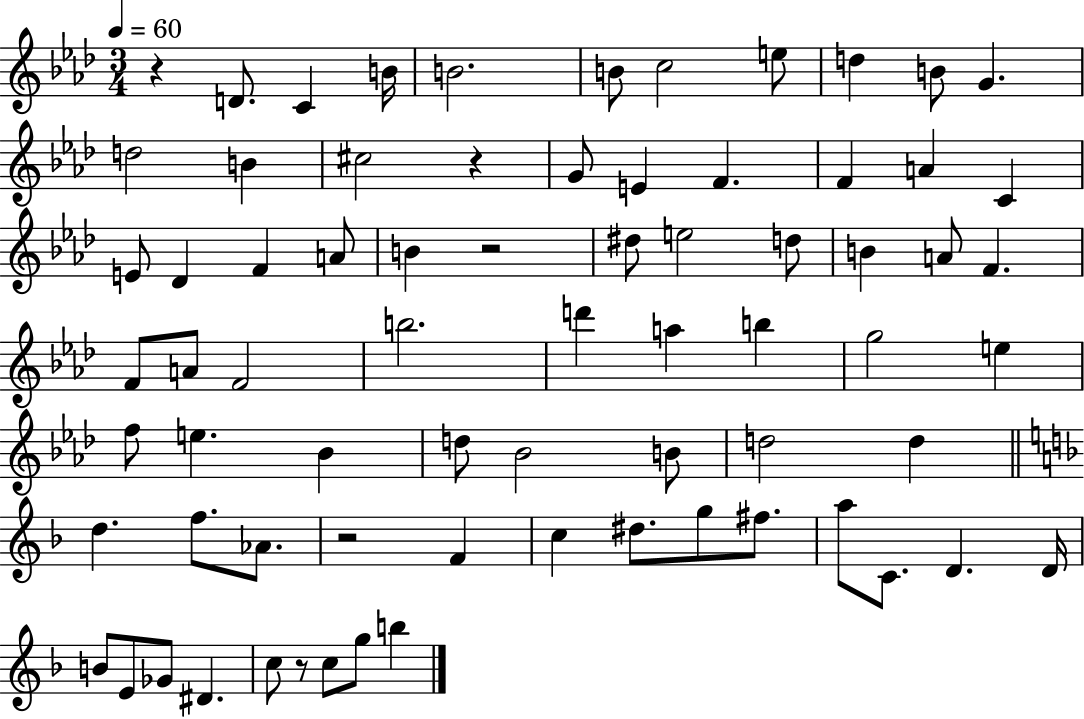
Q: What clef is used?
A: treble